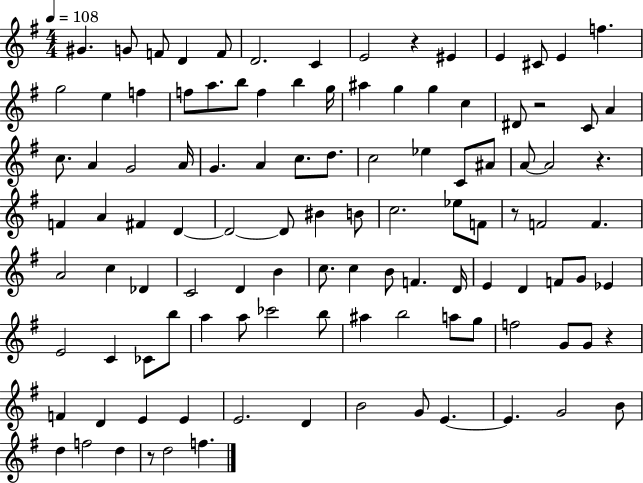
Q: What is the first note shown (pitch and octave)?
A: G#4